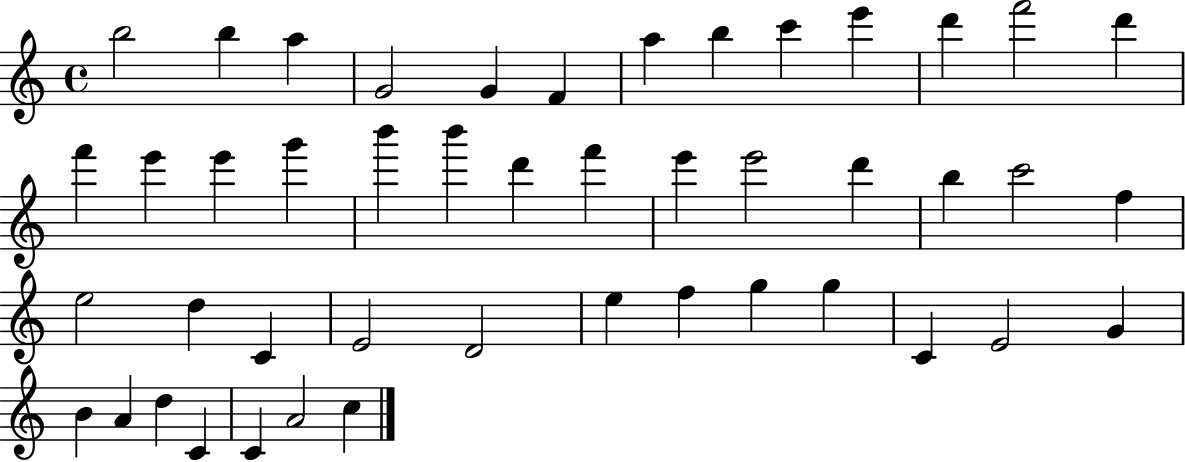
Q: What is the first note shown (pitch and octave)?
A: B5